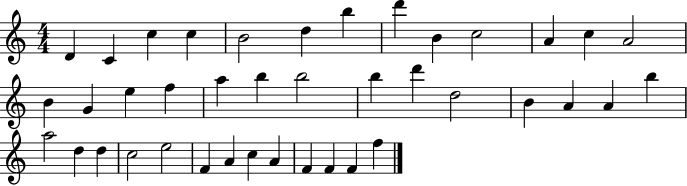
{
  \clef treble
  \numericTimeSignature
  \time 4/4
  \key c \major
  d'4 c'4 c''4 c''4 | b'2 d''4 b''4 | d'''4 b'4 c''2 | a'4 c''4 a'2 | \break b'4 g'4 e''4 f''4 | a''4 b''4 b''2 | b''4 d'''4 d''2 | b'4 a'4 a'4 b''4 | \break a''2 d''4 d''4 | c''2 e''2 | f'4 a'4 c''4 a'4 | f'4 f'4 f'4 f''4 | \break \bar "|."
}